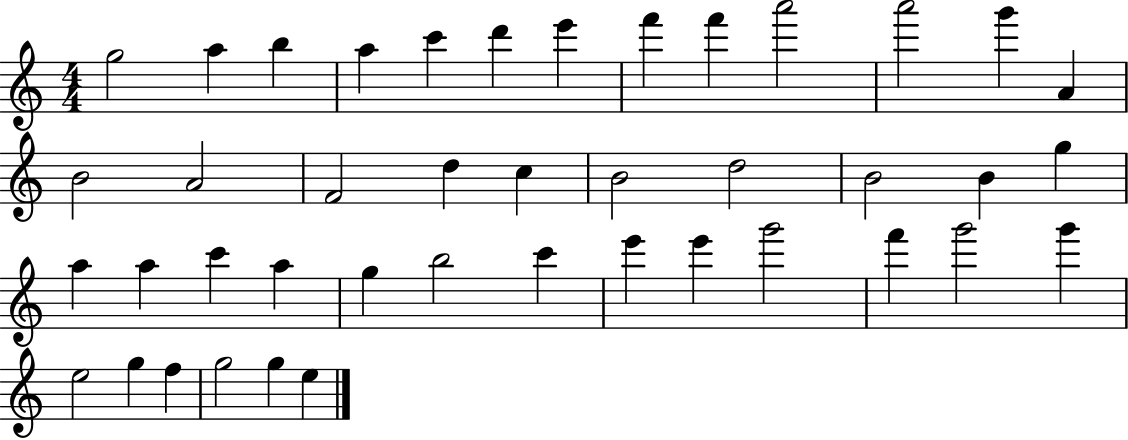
G5/h A5/q B5/q A5/q C6/q D6/q E6/q F6/q F6/q A6/h A6/h G6/q A4/q B4/h A4/h F4/h D5/q C5/q B4/h D5/h B4/h B4/q G5/q A5/q A5/q C6/q A5/q G5/q B5/h C6/q E6/q E6/q G6/h F6/q G6/h G6/q E5/h G5/q F5/q G5/h G5/q E5/q